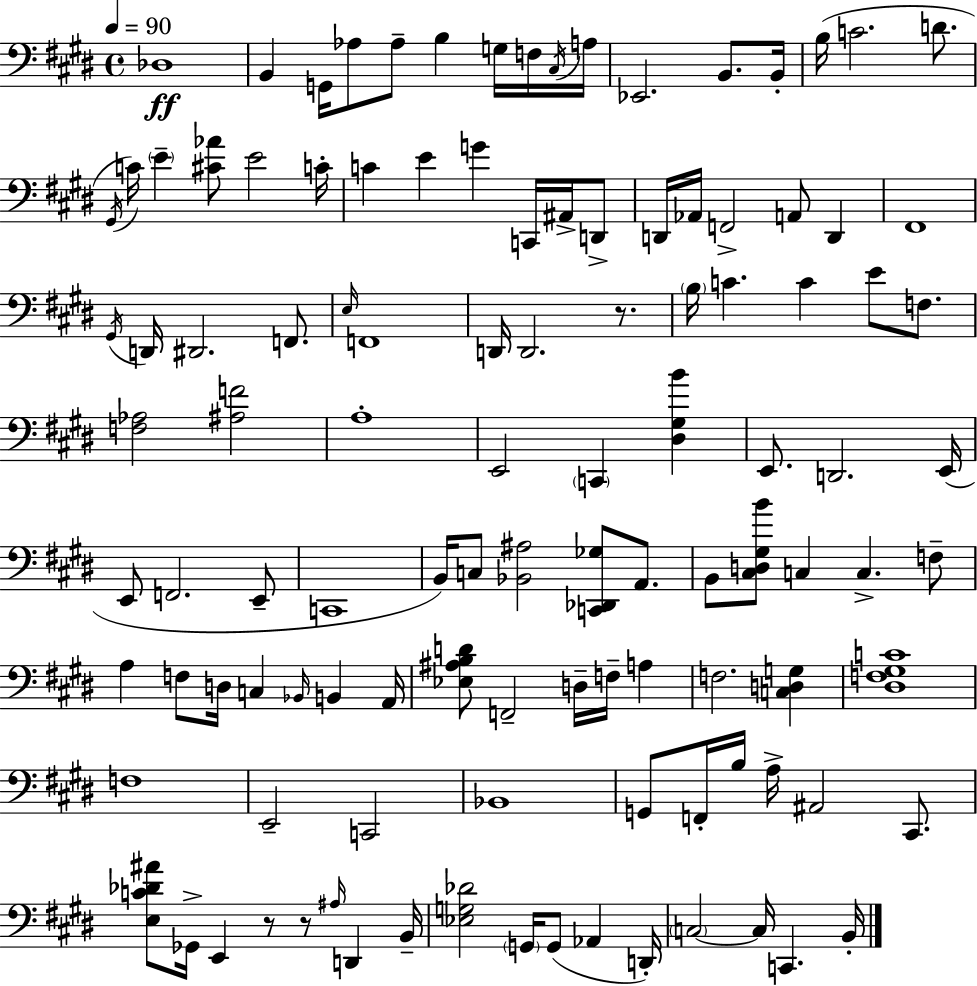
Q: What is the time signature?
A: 4/4